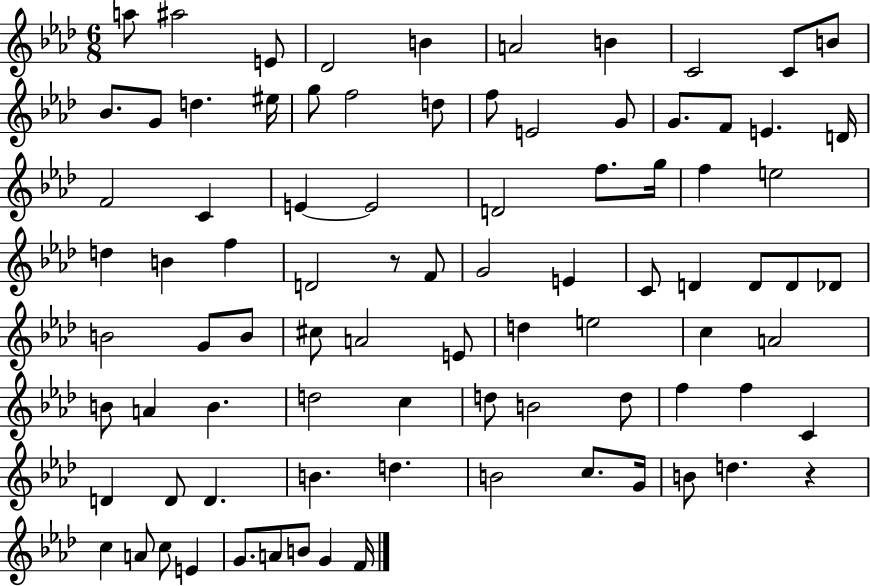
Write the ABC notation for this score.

X:1
T:
M:6/8
L:1/8
K:Ab
=a ^a4 =E | D4 =B2 | =A4 =B2 | C4 C =B |
B3/2 G =d3 ^e/2 | g f4 =d | f =E4 G | G3/2 F =E3 =D/2 |
F4 C2 | =E2- =E4 | =D4 f3/2 g/2 | f2 =e4 |
=d2 =B2 f2 | =D4 z F | G4 =E2 | C =D2 =D =D _D |
=B4 G =B | ^c =A4 =E | =d2 =e4 | c2 =A4 |
=B =A2 =B3 | =d4 c2 | =d =B4 =d | f2 f2 C2 |
=D2 =D =D3 | =B3 =d3 | =B4 c3/2 G/2 | =B =d3 z2 |
c2 =A c =E2 | G3/2 =A =B G2 F/2 |]